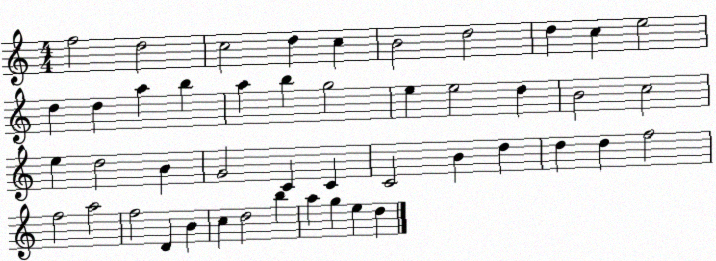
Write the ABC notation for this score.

X:1
T:
M:4/4
L:1/8
K:C
f4 d4 | c4 d2 c2 | B4 d4 | d2 c2 e4 |
d2 d2 a2 b2 | a2 b2 g4 | e2 e4 d2 | B4 c4 |
e2 d4 B2 | G4 C2 C2 | C4 B2 d2 | d2 d2 f4 |
f4 a4 | f4 D2 B2 | c2 d4 b2 | a2 g2 e2 d2 |]